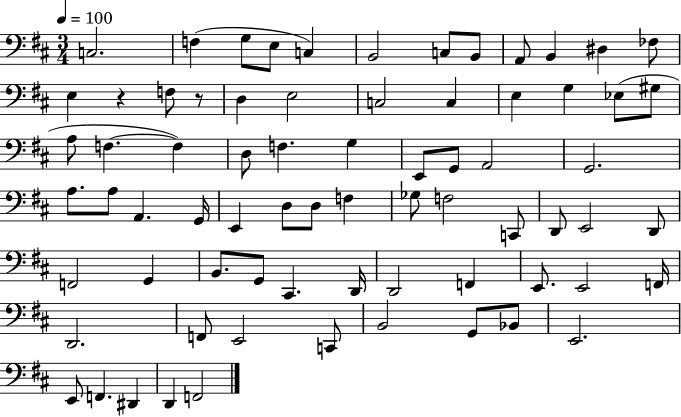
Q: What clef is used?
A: bass